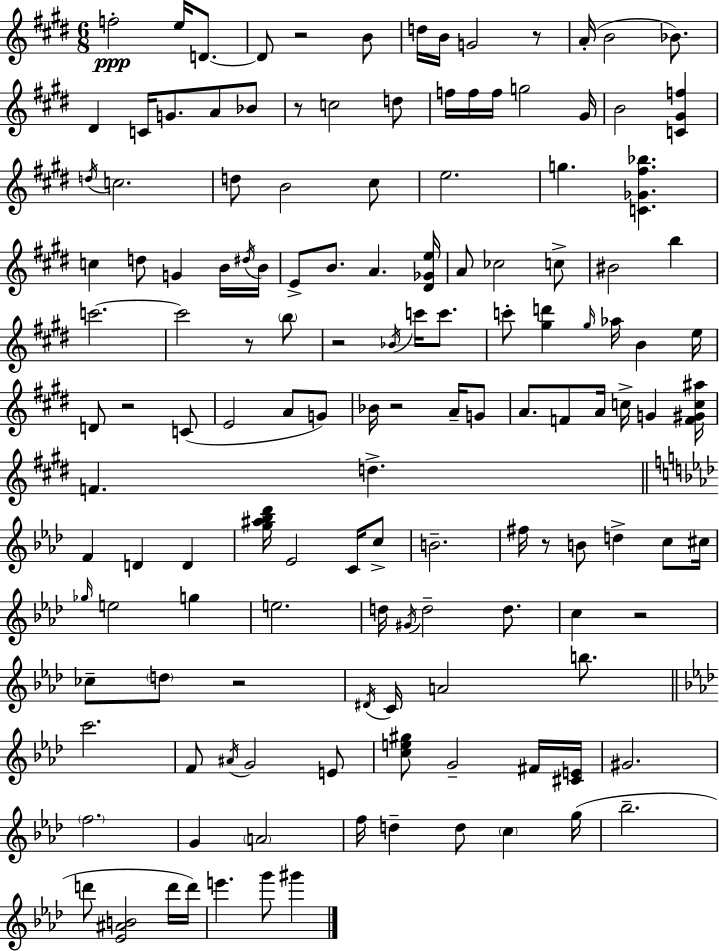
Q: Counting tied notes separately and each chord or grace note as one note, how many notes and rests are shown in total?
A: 140